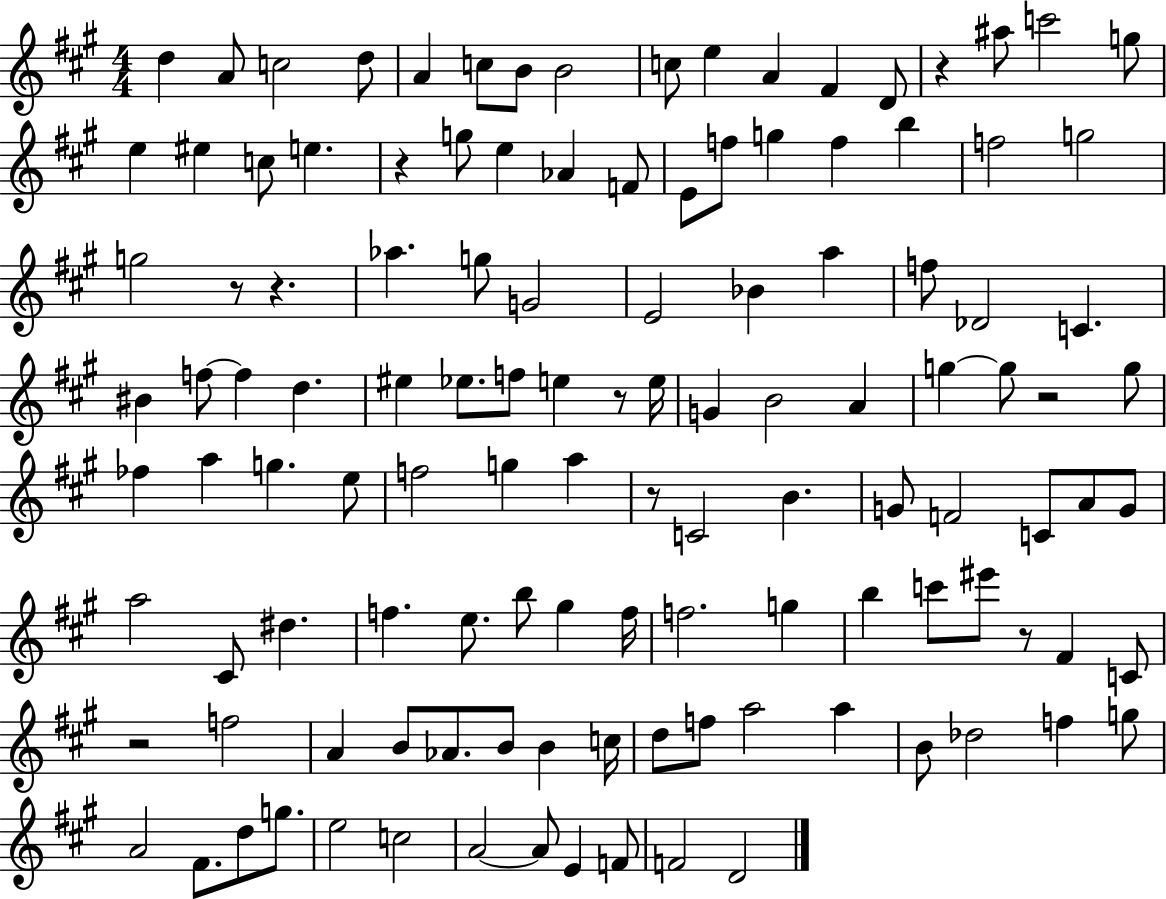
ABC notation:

X:1
T:
M:4/4
L:1/8
K:A
d2 A =c4 d | A2 =c B B4 | =c e2 A2 F2 D | z2 ^a =c'4 =g |
e2 ^e2 =c =e3 | z2 =g e2 _A2 =F | E =f =g2 =f2 b2 | =f4 =g4 |
=g4 z z3 | _a3 =g =G4 | E4 _B2 a2 | =f _D4 =C3 |
^B2 =f- =f2 d3 | ^e2 _e3/2 =f =e2 z =e/2 | =G2 B4 A2 | =g2- =g z4 =g |
_f2 a2 =g3 e | =f4 =g2 a2 | z =C4 B3 | =G =F4 =C A =G |
a4 C ^d3 | =f3 e3/2 b g2 =f/2 | =f6 =g2 | b2 =c' ^e' z F2 =C |
z4 =f4 | A2 B _A3/2 B B2 =c/2 | d =f a4 a2 | B _d4 =f2 =g |
A4 F3/2 d =g3/2 | e4 =c4 | A4- A E2 =F | =F4 D4 |]